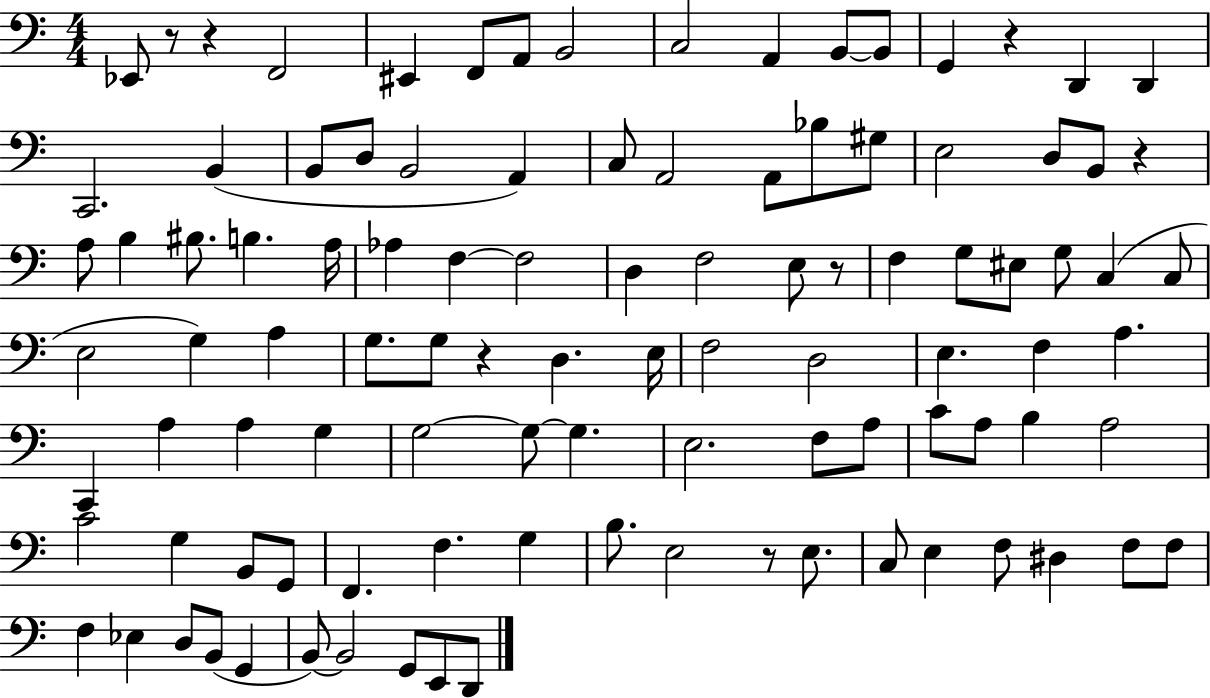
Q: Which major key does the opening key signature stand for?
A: C major